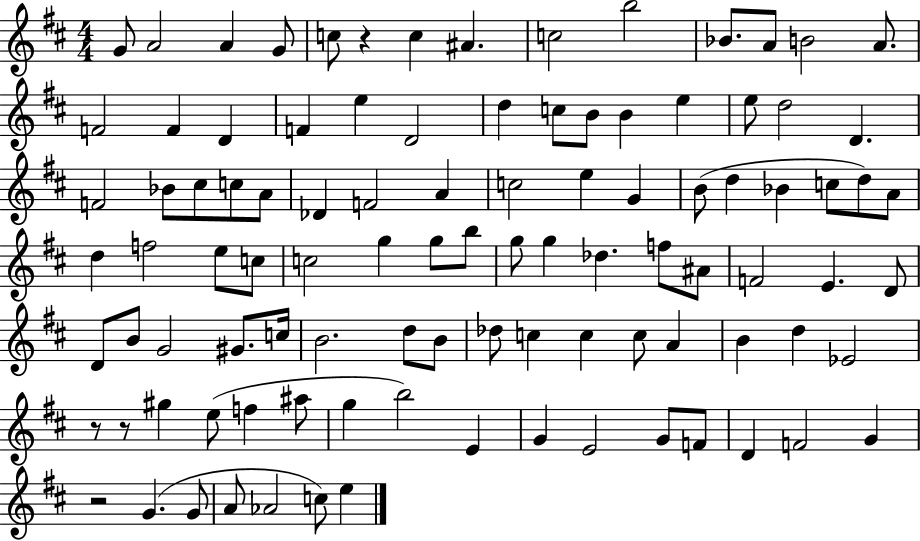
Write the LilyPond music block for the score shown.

{
  \clef treble
  \numericTimeSignature
  \time 4/4
  \key d \major
  g'8 a'2 a'4 g'8 | c''8 r4 c''4 ais'4. | c''2 b''2 | bes'8. a'8 b'2 a'8. | \break f'2 f'4 d'4 | f'4 e''4 d'2 | d''4 c''8 b'8 b'4 e''4 | e''8 d''2 d'4. | \break f'2 bes'8 cis''8 c''8 a'8 | des'4 f'2 a'4 | c''2 e''4 g'4 | b'8( d''4 bes'4 c''8 d''8) a'8 | \break d''4 f''2 e''8 c''8 | c''2 g''4 g''8 b''8 | g''8 g''4 des''4. f''8 ais'8 | f'2 e'4. d'8 | \break d'8 b'8 g'2 gis'8. c''16 | b'2. d''8 b'8 | des''8 c''4 c''4 c''8 a'4 | b'4 d''4 ees'2 | \break r8 r8 gis''4 e''8( f''4 ais''8 | g''4 b''2) e'4 | g'4 e'2 g'8 f'8 | d'4 f'2 g'4 | \break r2 g'4.( g'8 | a'8 aes'2 c''8) e''4 | \bar "|."
}